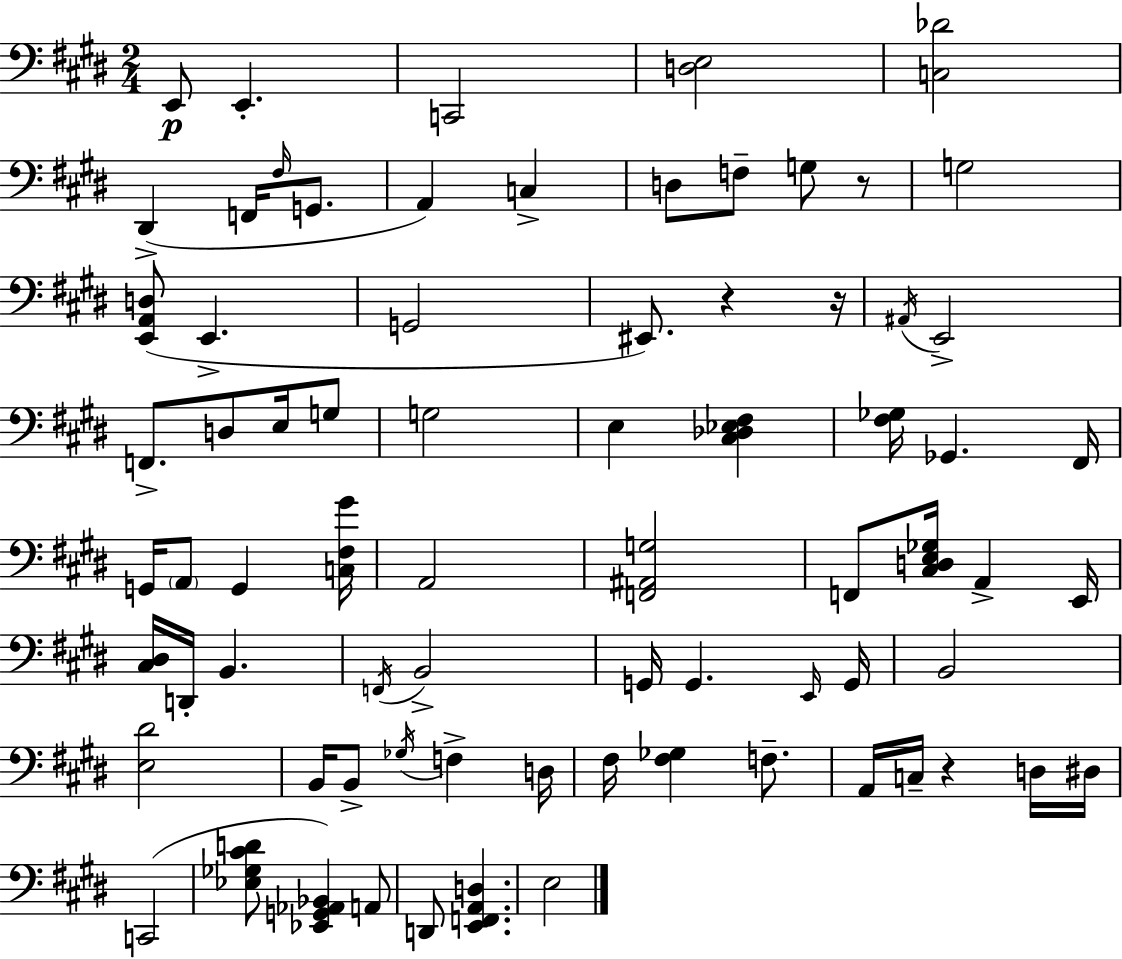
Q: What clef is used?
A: bass